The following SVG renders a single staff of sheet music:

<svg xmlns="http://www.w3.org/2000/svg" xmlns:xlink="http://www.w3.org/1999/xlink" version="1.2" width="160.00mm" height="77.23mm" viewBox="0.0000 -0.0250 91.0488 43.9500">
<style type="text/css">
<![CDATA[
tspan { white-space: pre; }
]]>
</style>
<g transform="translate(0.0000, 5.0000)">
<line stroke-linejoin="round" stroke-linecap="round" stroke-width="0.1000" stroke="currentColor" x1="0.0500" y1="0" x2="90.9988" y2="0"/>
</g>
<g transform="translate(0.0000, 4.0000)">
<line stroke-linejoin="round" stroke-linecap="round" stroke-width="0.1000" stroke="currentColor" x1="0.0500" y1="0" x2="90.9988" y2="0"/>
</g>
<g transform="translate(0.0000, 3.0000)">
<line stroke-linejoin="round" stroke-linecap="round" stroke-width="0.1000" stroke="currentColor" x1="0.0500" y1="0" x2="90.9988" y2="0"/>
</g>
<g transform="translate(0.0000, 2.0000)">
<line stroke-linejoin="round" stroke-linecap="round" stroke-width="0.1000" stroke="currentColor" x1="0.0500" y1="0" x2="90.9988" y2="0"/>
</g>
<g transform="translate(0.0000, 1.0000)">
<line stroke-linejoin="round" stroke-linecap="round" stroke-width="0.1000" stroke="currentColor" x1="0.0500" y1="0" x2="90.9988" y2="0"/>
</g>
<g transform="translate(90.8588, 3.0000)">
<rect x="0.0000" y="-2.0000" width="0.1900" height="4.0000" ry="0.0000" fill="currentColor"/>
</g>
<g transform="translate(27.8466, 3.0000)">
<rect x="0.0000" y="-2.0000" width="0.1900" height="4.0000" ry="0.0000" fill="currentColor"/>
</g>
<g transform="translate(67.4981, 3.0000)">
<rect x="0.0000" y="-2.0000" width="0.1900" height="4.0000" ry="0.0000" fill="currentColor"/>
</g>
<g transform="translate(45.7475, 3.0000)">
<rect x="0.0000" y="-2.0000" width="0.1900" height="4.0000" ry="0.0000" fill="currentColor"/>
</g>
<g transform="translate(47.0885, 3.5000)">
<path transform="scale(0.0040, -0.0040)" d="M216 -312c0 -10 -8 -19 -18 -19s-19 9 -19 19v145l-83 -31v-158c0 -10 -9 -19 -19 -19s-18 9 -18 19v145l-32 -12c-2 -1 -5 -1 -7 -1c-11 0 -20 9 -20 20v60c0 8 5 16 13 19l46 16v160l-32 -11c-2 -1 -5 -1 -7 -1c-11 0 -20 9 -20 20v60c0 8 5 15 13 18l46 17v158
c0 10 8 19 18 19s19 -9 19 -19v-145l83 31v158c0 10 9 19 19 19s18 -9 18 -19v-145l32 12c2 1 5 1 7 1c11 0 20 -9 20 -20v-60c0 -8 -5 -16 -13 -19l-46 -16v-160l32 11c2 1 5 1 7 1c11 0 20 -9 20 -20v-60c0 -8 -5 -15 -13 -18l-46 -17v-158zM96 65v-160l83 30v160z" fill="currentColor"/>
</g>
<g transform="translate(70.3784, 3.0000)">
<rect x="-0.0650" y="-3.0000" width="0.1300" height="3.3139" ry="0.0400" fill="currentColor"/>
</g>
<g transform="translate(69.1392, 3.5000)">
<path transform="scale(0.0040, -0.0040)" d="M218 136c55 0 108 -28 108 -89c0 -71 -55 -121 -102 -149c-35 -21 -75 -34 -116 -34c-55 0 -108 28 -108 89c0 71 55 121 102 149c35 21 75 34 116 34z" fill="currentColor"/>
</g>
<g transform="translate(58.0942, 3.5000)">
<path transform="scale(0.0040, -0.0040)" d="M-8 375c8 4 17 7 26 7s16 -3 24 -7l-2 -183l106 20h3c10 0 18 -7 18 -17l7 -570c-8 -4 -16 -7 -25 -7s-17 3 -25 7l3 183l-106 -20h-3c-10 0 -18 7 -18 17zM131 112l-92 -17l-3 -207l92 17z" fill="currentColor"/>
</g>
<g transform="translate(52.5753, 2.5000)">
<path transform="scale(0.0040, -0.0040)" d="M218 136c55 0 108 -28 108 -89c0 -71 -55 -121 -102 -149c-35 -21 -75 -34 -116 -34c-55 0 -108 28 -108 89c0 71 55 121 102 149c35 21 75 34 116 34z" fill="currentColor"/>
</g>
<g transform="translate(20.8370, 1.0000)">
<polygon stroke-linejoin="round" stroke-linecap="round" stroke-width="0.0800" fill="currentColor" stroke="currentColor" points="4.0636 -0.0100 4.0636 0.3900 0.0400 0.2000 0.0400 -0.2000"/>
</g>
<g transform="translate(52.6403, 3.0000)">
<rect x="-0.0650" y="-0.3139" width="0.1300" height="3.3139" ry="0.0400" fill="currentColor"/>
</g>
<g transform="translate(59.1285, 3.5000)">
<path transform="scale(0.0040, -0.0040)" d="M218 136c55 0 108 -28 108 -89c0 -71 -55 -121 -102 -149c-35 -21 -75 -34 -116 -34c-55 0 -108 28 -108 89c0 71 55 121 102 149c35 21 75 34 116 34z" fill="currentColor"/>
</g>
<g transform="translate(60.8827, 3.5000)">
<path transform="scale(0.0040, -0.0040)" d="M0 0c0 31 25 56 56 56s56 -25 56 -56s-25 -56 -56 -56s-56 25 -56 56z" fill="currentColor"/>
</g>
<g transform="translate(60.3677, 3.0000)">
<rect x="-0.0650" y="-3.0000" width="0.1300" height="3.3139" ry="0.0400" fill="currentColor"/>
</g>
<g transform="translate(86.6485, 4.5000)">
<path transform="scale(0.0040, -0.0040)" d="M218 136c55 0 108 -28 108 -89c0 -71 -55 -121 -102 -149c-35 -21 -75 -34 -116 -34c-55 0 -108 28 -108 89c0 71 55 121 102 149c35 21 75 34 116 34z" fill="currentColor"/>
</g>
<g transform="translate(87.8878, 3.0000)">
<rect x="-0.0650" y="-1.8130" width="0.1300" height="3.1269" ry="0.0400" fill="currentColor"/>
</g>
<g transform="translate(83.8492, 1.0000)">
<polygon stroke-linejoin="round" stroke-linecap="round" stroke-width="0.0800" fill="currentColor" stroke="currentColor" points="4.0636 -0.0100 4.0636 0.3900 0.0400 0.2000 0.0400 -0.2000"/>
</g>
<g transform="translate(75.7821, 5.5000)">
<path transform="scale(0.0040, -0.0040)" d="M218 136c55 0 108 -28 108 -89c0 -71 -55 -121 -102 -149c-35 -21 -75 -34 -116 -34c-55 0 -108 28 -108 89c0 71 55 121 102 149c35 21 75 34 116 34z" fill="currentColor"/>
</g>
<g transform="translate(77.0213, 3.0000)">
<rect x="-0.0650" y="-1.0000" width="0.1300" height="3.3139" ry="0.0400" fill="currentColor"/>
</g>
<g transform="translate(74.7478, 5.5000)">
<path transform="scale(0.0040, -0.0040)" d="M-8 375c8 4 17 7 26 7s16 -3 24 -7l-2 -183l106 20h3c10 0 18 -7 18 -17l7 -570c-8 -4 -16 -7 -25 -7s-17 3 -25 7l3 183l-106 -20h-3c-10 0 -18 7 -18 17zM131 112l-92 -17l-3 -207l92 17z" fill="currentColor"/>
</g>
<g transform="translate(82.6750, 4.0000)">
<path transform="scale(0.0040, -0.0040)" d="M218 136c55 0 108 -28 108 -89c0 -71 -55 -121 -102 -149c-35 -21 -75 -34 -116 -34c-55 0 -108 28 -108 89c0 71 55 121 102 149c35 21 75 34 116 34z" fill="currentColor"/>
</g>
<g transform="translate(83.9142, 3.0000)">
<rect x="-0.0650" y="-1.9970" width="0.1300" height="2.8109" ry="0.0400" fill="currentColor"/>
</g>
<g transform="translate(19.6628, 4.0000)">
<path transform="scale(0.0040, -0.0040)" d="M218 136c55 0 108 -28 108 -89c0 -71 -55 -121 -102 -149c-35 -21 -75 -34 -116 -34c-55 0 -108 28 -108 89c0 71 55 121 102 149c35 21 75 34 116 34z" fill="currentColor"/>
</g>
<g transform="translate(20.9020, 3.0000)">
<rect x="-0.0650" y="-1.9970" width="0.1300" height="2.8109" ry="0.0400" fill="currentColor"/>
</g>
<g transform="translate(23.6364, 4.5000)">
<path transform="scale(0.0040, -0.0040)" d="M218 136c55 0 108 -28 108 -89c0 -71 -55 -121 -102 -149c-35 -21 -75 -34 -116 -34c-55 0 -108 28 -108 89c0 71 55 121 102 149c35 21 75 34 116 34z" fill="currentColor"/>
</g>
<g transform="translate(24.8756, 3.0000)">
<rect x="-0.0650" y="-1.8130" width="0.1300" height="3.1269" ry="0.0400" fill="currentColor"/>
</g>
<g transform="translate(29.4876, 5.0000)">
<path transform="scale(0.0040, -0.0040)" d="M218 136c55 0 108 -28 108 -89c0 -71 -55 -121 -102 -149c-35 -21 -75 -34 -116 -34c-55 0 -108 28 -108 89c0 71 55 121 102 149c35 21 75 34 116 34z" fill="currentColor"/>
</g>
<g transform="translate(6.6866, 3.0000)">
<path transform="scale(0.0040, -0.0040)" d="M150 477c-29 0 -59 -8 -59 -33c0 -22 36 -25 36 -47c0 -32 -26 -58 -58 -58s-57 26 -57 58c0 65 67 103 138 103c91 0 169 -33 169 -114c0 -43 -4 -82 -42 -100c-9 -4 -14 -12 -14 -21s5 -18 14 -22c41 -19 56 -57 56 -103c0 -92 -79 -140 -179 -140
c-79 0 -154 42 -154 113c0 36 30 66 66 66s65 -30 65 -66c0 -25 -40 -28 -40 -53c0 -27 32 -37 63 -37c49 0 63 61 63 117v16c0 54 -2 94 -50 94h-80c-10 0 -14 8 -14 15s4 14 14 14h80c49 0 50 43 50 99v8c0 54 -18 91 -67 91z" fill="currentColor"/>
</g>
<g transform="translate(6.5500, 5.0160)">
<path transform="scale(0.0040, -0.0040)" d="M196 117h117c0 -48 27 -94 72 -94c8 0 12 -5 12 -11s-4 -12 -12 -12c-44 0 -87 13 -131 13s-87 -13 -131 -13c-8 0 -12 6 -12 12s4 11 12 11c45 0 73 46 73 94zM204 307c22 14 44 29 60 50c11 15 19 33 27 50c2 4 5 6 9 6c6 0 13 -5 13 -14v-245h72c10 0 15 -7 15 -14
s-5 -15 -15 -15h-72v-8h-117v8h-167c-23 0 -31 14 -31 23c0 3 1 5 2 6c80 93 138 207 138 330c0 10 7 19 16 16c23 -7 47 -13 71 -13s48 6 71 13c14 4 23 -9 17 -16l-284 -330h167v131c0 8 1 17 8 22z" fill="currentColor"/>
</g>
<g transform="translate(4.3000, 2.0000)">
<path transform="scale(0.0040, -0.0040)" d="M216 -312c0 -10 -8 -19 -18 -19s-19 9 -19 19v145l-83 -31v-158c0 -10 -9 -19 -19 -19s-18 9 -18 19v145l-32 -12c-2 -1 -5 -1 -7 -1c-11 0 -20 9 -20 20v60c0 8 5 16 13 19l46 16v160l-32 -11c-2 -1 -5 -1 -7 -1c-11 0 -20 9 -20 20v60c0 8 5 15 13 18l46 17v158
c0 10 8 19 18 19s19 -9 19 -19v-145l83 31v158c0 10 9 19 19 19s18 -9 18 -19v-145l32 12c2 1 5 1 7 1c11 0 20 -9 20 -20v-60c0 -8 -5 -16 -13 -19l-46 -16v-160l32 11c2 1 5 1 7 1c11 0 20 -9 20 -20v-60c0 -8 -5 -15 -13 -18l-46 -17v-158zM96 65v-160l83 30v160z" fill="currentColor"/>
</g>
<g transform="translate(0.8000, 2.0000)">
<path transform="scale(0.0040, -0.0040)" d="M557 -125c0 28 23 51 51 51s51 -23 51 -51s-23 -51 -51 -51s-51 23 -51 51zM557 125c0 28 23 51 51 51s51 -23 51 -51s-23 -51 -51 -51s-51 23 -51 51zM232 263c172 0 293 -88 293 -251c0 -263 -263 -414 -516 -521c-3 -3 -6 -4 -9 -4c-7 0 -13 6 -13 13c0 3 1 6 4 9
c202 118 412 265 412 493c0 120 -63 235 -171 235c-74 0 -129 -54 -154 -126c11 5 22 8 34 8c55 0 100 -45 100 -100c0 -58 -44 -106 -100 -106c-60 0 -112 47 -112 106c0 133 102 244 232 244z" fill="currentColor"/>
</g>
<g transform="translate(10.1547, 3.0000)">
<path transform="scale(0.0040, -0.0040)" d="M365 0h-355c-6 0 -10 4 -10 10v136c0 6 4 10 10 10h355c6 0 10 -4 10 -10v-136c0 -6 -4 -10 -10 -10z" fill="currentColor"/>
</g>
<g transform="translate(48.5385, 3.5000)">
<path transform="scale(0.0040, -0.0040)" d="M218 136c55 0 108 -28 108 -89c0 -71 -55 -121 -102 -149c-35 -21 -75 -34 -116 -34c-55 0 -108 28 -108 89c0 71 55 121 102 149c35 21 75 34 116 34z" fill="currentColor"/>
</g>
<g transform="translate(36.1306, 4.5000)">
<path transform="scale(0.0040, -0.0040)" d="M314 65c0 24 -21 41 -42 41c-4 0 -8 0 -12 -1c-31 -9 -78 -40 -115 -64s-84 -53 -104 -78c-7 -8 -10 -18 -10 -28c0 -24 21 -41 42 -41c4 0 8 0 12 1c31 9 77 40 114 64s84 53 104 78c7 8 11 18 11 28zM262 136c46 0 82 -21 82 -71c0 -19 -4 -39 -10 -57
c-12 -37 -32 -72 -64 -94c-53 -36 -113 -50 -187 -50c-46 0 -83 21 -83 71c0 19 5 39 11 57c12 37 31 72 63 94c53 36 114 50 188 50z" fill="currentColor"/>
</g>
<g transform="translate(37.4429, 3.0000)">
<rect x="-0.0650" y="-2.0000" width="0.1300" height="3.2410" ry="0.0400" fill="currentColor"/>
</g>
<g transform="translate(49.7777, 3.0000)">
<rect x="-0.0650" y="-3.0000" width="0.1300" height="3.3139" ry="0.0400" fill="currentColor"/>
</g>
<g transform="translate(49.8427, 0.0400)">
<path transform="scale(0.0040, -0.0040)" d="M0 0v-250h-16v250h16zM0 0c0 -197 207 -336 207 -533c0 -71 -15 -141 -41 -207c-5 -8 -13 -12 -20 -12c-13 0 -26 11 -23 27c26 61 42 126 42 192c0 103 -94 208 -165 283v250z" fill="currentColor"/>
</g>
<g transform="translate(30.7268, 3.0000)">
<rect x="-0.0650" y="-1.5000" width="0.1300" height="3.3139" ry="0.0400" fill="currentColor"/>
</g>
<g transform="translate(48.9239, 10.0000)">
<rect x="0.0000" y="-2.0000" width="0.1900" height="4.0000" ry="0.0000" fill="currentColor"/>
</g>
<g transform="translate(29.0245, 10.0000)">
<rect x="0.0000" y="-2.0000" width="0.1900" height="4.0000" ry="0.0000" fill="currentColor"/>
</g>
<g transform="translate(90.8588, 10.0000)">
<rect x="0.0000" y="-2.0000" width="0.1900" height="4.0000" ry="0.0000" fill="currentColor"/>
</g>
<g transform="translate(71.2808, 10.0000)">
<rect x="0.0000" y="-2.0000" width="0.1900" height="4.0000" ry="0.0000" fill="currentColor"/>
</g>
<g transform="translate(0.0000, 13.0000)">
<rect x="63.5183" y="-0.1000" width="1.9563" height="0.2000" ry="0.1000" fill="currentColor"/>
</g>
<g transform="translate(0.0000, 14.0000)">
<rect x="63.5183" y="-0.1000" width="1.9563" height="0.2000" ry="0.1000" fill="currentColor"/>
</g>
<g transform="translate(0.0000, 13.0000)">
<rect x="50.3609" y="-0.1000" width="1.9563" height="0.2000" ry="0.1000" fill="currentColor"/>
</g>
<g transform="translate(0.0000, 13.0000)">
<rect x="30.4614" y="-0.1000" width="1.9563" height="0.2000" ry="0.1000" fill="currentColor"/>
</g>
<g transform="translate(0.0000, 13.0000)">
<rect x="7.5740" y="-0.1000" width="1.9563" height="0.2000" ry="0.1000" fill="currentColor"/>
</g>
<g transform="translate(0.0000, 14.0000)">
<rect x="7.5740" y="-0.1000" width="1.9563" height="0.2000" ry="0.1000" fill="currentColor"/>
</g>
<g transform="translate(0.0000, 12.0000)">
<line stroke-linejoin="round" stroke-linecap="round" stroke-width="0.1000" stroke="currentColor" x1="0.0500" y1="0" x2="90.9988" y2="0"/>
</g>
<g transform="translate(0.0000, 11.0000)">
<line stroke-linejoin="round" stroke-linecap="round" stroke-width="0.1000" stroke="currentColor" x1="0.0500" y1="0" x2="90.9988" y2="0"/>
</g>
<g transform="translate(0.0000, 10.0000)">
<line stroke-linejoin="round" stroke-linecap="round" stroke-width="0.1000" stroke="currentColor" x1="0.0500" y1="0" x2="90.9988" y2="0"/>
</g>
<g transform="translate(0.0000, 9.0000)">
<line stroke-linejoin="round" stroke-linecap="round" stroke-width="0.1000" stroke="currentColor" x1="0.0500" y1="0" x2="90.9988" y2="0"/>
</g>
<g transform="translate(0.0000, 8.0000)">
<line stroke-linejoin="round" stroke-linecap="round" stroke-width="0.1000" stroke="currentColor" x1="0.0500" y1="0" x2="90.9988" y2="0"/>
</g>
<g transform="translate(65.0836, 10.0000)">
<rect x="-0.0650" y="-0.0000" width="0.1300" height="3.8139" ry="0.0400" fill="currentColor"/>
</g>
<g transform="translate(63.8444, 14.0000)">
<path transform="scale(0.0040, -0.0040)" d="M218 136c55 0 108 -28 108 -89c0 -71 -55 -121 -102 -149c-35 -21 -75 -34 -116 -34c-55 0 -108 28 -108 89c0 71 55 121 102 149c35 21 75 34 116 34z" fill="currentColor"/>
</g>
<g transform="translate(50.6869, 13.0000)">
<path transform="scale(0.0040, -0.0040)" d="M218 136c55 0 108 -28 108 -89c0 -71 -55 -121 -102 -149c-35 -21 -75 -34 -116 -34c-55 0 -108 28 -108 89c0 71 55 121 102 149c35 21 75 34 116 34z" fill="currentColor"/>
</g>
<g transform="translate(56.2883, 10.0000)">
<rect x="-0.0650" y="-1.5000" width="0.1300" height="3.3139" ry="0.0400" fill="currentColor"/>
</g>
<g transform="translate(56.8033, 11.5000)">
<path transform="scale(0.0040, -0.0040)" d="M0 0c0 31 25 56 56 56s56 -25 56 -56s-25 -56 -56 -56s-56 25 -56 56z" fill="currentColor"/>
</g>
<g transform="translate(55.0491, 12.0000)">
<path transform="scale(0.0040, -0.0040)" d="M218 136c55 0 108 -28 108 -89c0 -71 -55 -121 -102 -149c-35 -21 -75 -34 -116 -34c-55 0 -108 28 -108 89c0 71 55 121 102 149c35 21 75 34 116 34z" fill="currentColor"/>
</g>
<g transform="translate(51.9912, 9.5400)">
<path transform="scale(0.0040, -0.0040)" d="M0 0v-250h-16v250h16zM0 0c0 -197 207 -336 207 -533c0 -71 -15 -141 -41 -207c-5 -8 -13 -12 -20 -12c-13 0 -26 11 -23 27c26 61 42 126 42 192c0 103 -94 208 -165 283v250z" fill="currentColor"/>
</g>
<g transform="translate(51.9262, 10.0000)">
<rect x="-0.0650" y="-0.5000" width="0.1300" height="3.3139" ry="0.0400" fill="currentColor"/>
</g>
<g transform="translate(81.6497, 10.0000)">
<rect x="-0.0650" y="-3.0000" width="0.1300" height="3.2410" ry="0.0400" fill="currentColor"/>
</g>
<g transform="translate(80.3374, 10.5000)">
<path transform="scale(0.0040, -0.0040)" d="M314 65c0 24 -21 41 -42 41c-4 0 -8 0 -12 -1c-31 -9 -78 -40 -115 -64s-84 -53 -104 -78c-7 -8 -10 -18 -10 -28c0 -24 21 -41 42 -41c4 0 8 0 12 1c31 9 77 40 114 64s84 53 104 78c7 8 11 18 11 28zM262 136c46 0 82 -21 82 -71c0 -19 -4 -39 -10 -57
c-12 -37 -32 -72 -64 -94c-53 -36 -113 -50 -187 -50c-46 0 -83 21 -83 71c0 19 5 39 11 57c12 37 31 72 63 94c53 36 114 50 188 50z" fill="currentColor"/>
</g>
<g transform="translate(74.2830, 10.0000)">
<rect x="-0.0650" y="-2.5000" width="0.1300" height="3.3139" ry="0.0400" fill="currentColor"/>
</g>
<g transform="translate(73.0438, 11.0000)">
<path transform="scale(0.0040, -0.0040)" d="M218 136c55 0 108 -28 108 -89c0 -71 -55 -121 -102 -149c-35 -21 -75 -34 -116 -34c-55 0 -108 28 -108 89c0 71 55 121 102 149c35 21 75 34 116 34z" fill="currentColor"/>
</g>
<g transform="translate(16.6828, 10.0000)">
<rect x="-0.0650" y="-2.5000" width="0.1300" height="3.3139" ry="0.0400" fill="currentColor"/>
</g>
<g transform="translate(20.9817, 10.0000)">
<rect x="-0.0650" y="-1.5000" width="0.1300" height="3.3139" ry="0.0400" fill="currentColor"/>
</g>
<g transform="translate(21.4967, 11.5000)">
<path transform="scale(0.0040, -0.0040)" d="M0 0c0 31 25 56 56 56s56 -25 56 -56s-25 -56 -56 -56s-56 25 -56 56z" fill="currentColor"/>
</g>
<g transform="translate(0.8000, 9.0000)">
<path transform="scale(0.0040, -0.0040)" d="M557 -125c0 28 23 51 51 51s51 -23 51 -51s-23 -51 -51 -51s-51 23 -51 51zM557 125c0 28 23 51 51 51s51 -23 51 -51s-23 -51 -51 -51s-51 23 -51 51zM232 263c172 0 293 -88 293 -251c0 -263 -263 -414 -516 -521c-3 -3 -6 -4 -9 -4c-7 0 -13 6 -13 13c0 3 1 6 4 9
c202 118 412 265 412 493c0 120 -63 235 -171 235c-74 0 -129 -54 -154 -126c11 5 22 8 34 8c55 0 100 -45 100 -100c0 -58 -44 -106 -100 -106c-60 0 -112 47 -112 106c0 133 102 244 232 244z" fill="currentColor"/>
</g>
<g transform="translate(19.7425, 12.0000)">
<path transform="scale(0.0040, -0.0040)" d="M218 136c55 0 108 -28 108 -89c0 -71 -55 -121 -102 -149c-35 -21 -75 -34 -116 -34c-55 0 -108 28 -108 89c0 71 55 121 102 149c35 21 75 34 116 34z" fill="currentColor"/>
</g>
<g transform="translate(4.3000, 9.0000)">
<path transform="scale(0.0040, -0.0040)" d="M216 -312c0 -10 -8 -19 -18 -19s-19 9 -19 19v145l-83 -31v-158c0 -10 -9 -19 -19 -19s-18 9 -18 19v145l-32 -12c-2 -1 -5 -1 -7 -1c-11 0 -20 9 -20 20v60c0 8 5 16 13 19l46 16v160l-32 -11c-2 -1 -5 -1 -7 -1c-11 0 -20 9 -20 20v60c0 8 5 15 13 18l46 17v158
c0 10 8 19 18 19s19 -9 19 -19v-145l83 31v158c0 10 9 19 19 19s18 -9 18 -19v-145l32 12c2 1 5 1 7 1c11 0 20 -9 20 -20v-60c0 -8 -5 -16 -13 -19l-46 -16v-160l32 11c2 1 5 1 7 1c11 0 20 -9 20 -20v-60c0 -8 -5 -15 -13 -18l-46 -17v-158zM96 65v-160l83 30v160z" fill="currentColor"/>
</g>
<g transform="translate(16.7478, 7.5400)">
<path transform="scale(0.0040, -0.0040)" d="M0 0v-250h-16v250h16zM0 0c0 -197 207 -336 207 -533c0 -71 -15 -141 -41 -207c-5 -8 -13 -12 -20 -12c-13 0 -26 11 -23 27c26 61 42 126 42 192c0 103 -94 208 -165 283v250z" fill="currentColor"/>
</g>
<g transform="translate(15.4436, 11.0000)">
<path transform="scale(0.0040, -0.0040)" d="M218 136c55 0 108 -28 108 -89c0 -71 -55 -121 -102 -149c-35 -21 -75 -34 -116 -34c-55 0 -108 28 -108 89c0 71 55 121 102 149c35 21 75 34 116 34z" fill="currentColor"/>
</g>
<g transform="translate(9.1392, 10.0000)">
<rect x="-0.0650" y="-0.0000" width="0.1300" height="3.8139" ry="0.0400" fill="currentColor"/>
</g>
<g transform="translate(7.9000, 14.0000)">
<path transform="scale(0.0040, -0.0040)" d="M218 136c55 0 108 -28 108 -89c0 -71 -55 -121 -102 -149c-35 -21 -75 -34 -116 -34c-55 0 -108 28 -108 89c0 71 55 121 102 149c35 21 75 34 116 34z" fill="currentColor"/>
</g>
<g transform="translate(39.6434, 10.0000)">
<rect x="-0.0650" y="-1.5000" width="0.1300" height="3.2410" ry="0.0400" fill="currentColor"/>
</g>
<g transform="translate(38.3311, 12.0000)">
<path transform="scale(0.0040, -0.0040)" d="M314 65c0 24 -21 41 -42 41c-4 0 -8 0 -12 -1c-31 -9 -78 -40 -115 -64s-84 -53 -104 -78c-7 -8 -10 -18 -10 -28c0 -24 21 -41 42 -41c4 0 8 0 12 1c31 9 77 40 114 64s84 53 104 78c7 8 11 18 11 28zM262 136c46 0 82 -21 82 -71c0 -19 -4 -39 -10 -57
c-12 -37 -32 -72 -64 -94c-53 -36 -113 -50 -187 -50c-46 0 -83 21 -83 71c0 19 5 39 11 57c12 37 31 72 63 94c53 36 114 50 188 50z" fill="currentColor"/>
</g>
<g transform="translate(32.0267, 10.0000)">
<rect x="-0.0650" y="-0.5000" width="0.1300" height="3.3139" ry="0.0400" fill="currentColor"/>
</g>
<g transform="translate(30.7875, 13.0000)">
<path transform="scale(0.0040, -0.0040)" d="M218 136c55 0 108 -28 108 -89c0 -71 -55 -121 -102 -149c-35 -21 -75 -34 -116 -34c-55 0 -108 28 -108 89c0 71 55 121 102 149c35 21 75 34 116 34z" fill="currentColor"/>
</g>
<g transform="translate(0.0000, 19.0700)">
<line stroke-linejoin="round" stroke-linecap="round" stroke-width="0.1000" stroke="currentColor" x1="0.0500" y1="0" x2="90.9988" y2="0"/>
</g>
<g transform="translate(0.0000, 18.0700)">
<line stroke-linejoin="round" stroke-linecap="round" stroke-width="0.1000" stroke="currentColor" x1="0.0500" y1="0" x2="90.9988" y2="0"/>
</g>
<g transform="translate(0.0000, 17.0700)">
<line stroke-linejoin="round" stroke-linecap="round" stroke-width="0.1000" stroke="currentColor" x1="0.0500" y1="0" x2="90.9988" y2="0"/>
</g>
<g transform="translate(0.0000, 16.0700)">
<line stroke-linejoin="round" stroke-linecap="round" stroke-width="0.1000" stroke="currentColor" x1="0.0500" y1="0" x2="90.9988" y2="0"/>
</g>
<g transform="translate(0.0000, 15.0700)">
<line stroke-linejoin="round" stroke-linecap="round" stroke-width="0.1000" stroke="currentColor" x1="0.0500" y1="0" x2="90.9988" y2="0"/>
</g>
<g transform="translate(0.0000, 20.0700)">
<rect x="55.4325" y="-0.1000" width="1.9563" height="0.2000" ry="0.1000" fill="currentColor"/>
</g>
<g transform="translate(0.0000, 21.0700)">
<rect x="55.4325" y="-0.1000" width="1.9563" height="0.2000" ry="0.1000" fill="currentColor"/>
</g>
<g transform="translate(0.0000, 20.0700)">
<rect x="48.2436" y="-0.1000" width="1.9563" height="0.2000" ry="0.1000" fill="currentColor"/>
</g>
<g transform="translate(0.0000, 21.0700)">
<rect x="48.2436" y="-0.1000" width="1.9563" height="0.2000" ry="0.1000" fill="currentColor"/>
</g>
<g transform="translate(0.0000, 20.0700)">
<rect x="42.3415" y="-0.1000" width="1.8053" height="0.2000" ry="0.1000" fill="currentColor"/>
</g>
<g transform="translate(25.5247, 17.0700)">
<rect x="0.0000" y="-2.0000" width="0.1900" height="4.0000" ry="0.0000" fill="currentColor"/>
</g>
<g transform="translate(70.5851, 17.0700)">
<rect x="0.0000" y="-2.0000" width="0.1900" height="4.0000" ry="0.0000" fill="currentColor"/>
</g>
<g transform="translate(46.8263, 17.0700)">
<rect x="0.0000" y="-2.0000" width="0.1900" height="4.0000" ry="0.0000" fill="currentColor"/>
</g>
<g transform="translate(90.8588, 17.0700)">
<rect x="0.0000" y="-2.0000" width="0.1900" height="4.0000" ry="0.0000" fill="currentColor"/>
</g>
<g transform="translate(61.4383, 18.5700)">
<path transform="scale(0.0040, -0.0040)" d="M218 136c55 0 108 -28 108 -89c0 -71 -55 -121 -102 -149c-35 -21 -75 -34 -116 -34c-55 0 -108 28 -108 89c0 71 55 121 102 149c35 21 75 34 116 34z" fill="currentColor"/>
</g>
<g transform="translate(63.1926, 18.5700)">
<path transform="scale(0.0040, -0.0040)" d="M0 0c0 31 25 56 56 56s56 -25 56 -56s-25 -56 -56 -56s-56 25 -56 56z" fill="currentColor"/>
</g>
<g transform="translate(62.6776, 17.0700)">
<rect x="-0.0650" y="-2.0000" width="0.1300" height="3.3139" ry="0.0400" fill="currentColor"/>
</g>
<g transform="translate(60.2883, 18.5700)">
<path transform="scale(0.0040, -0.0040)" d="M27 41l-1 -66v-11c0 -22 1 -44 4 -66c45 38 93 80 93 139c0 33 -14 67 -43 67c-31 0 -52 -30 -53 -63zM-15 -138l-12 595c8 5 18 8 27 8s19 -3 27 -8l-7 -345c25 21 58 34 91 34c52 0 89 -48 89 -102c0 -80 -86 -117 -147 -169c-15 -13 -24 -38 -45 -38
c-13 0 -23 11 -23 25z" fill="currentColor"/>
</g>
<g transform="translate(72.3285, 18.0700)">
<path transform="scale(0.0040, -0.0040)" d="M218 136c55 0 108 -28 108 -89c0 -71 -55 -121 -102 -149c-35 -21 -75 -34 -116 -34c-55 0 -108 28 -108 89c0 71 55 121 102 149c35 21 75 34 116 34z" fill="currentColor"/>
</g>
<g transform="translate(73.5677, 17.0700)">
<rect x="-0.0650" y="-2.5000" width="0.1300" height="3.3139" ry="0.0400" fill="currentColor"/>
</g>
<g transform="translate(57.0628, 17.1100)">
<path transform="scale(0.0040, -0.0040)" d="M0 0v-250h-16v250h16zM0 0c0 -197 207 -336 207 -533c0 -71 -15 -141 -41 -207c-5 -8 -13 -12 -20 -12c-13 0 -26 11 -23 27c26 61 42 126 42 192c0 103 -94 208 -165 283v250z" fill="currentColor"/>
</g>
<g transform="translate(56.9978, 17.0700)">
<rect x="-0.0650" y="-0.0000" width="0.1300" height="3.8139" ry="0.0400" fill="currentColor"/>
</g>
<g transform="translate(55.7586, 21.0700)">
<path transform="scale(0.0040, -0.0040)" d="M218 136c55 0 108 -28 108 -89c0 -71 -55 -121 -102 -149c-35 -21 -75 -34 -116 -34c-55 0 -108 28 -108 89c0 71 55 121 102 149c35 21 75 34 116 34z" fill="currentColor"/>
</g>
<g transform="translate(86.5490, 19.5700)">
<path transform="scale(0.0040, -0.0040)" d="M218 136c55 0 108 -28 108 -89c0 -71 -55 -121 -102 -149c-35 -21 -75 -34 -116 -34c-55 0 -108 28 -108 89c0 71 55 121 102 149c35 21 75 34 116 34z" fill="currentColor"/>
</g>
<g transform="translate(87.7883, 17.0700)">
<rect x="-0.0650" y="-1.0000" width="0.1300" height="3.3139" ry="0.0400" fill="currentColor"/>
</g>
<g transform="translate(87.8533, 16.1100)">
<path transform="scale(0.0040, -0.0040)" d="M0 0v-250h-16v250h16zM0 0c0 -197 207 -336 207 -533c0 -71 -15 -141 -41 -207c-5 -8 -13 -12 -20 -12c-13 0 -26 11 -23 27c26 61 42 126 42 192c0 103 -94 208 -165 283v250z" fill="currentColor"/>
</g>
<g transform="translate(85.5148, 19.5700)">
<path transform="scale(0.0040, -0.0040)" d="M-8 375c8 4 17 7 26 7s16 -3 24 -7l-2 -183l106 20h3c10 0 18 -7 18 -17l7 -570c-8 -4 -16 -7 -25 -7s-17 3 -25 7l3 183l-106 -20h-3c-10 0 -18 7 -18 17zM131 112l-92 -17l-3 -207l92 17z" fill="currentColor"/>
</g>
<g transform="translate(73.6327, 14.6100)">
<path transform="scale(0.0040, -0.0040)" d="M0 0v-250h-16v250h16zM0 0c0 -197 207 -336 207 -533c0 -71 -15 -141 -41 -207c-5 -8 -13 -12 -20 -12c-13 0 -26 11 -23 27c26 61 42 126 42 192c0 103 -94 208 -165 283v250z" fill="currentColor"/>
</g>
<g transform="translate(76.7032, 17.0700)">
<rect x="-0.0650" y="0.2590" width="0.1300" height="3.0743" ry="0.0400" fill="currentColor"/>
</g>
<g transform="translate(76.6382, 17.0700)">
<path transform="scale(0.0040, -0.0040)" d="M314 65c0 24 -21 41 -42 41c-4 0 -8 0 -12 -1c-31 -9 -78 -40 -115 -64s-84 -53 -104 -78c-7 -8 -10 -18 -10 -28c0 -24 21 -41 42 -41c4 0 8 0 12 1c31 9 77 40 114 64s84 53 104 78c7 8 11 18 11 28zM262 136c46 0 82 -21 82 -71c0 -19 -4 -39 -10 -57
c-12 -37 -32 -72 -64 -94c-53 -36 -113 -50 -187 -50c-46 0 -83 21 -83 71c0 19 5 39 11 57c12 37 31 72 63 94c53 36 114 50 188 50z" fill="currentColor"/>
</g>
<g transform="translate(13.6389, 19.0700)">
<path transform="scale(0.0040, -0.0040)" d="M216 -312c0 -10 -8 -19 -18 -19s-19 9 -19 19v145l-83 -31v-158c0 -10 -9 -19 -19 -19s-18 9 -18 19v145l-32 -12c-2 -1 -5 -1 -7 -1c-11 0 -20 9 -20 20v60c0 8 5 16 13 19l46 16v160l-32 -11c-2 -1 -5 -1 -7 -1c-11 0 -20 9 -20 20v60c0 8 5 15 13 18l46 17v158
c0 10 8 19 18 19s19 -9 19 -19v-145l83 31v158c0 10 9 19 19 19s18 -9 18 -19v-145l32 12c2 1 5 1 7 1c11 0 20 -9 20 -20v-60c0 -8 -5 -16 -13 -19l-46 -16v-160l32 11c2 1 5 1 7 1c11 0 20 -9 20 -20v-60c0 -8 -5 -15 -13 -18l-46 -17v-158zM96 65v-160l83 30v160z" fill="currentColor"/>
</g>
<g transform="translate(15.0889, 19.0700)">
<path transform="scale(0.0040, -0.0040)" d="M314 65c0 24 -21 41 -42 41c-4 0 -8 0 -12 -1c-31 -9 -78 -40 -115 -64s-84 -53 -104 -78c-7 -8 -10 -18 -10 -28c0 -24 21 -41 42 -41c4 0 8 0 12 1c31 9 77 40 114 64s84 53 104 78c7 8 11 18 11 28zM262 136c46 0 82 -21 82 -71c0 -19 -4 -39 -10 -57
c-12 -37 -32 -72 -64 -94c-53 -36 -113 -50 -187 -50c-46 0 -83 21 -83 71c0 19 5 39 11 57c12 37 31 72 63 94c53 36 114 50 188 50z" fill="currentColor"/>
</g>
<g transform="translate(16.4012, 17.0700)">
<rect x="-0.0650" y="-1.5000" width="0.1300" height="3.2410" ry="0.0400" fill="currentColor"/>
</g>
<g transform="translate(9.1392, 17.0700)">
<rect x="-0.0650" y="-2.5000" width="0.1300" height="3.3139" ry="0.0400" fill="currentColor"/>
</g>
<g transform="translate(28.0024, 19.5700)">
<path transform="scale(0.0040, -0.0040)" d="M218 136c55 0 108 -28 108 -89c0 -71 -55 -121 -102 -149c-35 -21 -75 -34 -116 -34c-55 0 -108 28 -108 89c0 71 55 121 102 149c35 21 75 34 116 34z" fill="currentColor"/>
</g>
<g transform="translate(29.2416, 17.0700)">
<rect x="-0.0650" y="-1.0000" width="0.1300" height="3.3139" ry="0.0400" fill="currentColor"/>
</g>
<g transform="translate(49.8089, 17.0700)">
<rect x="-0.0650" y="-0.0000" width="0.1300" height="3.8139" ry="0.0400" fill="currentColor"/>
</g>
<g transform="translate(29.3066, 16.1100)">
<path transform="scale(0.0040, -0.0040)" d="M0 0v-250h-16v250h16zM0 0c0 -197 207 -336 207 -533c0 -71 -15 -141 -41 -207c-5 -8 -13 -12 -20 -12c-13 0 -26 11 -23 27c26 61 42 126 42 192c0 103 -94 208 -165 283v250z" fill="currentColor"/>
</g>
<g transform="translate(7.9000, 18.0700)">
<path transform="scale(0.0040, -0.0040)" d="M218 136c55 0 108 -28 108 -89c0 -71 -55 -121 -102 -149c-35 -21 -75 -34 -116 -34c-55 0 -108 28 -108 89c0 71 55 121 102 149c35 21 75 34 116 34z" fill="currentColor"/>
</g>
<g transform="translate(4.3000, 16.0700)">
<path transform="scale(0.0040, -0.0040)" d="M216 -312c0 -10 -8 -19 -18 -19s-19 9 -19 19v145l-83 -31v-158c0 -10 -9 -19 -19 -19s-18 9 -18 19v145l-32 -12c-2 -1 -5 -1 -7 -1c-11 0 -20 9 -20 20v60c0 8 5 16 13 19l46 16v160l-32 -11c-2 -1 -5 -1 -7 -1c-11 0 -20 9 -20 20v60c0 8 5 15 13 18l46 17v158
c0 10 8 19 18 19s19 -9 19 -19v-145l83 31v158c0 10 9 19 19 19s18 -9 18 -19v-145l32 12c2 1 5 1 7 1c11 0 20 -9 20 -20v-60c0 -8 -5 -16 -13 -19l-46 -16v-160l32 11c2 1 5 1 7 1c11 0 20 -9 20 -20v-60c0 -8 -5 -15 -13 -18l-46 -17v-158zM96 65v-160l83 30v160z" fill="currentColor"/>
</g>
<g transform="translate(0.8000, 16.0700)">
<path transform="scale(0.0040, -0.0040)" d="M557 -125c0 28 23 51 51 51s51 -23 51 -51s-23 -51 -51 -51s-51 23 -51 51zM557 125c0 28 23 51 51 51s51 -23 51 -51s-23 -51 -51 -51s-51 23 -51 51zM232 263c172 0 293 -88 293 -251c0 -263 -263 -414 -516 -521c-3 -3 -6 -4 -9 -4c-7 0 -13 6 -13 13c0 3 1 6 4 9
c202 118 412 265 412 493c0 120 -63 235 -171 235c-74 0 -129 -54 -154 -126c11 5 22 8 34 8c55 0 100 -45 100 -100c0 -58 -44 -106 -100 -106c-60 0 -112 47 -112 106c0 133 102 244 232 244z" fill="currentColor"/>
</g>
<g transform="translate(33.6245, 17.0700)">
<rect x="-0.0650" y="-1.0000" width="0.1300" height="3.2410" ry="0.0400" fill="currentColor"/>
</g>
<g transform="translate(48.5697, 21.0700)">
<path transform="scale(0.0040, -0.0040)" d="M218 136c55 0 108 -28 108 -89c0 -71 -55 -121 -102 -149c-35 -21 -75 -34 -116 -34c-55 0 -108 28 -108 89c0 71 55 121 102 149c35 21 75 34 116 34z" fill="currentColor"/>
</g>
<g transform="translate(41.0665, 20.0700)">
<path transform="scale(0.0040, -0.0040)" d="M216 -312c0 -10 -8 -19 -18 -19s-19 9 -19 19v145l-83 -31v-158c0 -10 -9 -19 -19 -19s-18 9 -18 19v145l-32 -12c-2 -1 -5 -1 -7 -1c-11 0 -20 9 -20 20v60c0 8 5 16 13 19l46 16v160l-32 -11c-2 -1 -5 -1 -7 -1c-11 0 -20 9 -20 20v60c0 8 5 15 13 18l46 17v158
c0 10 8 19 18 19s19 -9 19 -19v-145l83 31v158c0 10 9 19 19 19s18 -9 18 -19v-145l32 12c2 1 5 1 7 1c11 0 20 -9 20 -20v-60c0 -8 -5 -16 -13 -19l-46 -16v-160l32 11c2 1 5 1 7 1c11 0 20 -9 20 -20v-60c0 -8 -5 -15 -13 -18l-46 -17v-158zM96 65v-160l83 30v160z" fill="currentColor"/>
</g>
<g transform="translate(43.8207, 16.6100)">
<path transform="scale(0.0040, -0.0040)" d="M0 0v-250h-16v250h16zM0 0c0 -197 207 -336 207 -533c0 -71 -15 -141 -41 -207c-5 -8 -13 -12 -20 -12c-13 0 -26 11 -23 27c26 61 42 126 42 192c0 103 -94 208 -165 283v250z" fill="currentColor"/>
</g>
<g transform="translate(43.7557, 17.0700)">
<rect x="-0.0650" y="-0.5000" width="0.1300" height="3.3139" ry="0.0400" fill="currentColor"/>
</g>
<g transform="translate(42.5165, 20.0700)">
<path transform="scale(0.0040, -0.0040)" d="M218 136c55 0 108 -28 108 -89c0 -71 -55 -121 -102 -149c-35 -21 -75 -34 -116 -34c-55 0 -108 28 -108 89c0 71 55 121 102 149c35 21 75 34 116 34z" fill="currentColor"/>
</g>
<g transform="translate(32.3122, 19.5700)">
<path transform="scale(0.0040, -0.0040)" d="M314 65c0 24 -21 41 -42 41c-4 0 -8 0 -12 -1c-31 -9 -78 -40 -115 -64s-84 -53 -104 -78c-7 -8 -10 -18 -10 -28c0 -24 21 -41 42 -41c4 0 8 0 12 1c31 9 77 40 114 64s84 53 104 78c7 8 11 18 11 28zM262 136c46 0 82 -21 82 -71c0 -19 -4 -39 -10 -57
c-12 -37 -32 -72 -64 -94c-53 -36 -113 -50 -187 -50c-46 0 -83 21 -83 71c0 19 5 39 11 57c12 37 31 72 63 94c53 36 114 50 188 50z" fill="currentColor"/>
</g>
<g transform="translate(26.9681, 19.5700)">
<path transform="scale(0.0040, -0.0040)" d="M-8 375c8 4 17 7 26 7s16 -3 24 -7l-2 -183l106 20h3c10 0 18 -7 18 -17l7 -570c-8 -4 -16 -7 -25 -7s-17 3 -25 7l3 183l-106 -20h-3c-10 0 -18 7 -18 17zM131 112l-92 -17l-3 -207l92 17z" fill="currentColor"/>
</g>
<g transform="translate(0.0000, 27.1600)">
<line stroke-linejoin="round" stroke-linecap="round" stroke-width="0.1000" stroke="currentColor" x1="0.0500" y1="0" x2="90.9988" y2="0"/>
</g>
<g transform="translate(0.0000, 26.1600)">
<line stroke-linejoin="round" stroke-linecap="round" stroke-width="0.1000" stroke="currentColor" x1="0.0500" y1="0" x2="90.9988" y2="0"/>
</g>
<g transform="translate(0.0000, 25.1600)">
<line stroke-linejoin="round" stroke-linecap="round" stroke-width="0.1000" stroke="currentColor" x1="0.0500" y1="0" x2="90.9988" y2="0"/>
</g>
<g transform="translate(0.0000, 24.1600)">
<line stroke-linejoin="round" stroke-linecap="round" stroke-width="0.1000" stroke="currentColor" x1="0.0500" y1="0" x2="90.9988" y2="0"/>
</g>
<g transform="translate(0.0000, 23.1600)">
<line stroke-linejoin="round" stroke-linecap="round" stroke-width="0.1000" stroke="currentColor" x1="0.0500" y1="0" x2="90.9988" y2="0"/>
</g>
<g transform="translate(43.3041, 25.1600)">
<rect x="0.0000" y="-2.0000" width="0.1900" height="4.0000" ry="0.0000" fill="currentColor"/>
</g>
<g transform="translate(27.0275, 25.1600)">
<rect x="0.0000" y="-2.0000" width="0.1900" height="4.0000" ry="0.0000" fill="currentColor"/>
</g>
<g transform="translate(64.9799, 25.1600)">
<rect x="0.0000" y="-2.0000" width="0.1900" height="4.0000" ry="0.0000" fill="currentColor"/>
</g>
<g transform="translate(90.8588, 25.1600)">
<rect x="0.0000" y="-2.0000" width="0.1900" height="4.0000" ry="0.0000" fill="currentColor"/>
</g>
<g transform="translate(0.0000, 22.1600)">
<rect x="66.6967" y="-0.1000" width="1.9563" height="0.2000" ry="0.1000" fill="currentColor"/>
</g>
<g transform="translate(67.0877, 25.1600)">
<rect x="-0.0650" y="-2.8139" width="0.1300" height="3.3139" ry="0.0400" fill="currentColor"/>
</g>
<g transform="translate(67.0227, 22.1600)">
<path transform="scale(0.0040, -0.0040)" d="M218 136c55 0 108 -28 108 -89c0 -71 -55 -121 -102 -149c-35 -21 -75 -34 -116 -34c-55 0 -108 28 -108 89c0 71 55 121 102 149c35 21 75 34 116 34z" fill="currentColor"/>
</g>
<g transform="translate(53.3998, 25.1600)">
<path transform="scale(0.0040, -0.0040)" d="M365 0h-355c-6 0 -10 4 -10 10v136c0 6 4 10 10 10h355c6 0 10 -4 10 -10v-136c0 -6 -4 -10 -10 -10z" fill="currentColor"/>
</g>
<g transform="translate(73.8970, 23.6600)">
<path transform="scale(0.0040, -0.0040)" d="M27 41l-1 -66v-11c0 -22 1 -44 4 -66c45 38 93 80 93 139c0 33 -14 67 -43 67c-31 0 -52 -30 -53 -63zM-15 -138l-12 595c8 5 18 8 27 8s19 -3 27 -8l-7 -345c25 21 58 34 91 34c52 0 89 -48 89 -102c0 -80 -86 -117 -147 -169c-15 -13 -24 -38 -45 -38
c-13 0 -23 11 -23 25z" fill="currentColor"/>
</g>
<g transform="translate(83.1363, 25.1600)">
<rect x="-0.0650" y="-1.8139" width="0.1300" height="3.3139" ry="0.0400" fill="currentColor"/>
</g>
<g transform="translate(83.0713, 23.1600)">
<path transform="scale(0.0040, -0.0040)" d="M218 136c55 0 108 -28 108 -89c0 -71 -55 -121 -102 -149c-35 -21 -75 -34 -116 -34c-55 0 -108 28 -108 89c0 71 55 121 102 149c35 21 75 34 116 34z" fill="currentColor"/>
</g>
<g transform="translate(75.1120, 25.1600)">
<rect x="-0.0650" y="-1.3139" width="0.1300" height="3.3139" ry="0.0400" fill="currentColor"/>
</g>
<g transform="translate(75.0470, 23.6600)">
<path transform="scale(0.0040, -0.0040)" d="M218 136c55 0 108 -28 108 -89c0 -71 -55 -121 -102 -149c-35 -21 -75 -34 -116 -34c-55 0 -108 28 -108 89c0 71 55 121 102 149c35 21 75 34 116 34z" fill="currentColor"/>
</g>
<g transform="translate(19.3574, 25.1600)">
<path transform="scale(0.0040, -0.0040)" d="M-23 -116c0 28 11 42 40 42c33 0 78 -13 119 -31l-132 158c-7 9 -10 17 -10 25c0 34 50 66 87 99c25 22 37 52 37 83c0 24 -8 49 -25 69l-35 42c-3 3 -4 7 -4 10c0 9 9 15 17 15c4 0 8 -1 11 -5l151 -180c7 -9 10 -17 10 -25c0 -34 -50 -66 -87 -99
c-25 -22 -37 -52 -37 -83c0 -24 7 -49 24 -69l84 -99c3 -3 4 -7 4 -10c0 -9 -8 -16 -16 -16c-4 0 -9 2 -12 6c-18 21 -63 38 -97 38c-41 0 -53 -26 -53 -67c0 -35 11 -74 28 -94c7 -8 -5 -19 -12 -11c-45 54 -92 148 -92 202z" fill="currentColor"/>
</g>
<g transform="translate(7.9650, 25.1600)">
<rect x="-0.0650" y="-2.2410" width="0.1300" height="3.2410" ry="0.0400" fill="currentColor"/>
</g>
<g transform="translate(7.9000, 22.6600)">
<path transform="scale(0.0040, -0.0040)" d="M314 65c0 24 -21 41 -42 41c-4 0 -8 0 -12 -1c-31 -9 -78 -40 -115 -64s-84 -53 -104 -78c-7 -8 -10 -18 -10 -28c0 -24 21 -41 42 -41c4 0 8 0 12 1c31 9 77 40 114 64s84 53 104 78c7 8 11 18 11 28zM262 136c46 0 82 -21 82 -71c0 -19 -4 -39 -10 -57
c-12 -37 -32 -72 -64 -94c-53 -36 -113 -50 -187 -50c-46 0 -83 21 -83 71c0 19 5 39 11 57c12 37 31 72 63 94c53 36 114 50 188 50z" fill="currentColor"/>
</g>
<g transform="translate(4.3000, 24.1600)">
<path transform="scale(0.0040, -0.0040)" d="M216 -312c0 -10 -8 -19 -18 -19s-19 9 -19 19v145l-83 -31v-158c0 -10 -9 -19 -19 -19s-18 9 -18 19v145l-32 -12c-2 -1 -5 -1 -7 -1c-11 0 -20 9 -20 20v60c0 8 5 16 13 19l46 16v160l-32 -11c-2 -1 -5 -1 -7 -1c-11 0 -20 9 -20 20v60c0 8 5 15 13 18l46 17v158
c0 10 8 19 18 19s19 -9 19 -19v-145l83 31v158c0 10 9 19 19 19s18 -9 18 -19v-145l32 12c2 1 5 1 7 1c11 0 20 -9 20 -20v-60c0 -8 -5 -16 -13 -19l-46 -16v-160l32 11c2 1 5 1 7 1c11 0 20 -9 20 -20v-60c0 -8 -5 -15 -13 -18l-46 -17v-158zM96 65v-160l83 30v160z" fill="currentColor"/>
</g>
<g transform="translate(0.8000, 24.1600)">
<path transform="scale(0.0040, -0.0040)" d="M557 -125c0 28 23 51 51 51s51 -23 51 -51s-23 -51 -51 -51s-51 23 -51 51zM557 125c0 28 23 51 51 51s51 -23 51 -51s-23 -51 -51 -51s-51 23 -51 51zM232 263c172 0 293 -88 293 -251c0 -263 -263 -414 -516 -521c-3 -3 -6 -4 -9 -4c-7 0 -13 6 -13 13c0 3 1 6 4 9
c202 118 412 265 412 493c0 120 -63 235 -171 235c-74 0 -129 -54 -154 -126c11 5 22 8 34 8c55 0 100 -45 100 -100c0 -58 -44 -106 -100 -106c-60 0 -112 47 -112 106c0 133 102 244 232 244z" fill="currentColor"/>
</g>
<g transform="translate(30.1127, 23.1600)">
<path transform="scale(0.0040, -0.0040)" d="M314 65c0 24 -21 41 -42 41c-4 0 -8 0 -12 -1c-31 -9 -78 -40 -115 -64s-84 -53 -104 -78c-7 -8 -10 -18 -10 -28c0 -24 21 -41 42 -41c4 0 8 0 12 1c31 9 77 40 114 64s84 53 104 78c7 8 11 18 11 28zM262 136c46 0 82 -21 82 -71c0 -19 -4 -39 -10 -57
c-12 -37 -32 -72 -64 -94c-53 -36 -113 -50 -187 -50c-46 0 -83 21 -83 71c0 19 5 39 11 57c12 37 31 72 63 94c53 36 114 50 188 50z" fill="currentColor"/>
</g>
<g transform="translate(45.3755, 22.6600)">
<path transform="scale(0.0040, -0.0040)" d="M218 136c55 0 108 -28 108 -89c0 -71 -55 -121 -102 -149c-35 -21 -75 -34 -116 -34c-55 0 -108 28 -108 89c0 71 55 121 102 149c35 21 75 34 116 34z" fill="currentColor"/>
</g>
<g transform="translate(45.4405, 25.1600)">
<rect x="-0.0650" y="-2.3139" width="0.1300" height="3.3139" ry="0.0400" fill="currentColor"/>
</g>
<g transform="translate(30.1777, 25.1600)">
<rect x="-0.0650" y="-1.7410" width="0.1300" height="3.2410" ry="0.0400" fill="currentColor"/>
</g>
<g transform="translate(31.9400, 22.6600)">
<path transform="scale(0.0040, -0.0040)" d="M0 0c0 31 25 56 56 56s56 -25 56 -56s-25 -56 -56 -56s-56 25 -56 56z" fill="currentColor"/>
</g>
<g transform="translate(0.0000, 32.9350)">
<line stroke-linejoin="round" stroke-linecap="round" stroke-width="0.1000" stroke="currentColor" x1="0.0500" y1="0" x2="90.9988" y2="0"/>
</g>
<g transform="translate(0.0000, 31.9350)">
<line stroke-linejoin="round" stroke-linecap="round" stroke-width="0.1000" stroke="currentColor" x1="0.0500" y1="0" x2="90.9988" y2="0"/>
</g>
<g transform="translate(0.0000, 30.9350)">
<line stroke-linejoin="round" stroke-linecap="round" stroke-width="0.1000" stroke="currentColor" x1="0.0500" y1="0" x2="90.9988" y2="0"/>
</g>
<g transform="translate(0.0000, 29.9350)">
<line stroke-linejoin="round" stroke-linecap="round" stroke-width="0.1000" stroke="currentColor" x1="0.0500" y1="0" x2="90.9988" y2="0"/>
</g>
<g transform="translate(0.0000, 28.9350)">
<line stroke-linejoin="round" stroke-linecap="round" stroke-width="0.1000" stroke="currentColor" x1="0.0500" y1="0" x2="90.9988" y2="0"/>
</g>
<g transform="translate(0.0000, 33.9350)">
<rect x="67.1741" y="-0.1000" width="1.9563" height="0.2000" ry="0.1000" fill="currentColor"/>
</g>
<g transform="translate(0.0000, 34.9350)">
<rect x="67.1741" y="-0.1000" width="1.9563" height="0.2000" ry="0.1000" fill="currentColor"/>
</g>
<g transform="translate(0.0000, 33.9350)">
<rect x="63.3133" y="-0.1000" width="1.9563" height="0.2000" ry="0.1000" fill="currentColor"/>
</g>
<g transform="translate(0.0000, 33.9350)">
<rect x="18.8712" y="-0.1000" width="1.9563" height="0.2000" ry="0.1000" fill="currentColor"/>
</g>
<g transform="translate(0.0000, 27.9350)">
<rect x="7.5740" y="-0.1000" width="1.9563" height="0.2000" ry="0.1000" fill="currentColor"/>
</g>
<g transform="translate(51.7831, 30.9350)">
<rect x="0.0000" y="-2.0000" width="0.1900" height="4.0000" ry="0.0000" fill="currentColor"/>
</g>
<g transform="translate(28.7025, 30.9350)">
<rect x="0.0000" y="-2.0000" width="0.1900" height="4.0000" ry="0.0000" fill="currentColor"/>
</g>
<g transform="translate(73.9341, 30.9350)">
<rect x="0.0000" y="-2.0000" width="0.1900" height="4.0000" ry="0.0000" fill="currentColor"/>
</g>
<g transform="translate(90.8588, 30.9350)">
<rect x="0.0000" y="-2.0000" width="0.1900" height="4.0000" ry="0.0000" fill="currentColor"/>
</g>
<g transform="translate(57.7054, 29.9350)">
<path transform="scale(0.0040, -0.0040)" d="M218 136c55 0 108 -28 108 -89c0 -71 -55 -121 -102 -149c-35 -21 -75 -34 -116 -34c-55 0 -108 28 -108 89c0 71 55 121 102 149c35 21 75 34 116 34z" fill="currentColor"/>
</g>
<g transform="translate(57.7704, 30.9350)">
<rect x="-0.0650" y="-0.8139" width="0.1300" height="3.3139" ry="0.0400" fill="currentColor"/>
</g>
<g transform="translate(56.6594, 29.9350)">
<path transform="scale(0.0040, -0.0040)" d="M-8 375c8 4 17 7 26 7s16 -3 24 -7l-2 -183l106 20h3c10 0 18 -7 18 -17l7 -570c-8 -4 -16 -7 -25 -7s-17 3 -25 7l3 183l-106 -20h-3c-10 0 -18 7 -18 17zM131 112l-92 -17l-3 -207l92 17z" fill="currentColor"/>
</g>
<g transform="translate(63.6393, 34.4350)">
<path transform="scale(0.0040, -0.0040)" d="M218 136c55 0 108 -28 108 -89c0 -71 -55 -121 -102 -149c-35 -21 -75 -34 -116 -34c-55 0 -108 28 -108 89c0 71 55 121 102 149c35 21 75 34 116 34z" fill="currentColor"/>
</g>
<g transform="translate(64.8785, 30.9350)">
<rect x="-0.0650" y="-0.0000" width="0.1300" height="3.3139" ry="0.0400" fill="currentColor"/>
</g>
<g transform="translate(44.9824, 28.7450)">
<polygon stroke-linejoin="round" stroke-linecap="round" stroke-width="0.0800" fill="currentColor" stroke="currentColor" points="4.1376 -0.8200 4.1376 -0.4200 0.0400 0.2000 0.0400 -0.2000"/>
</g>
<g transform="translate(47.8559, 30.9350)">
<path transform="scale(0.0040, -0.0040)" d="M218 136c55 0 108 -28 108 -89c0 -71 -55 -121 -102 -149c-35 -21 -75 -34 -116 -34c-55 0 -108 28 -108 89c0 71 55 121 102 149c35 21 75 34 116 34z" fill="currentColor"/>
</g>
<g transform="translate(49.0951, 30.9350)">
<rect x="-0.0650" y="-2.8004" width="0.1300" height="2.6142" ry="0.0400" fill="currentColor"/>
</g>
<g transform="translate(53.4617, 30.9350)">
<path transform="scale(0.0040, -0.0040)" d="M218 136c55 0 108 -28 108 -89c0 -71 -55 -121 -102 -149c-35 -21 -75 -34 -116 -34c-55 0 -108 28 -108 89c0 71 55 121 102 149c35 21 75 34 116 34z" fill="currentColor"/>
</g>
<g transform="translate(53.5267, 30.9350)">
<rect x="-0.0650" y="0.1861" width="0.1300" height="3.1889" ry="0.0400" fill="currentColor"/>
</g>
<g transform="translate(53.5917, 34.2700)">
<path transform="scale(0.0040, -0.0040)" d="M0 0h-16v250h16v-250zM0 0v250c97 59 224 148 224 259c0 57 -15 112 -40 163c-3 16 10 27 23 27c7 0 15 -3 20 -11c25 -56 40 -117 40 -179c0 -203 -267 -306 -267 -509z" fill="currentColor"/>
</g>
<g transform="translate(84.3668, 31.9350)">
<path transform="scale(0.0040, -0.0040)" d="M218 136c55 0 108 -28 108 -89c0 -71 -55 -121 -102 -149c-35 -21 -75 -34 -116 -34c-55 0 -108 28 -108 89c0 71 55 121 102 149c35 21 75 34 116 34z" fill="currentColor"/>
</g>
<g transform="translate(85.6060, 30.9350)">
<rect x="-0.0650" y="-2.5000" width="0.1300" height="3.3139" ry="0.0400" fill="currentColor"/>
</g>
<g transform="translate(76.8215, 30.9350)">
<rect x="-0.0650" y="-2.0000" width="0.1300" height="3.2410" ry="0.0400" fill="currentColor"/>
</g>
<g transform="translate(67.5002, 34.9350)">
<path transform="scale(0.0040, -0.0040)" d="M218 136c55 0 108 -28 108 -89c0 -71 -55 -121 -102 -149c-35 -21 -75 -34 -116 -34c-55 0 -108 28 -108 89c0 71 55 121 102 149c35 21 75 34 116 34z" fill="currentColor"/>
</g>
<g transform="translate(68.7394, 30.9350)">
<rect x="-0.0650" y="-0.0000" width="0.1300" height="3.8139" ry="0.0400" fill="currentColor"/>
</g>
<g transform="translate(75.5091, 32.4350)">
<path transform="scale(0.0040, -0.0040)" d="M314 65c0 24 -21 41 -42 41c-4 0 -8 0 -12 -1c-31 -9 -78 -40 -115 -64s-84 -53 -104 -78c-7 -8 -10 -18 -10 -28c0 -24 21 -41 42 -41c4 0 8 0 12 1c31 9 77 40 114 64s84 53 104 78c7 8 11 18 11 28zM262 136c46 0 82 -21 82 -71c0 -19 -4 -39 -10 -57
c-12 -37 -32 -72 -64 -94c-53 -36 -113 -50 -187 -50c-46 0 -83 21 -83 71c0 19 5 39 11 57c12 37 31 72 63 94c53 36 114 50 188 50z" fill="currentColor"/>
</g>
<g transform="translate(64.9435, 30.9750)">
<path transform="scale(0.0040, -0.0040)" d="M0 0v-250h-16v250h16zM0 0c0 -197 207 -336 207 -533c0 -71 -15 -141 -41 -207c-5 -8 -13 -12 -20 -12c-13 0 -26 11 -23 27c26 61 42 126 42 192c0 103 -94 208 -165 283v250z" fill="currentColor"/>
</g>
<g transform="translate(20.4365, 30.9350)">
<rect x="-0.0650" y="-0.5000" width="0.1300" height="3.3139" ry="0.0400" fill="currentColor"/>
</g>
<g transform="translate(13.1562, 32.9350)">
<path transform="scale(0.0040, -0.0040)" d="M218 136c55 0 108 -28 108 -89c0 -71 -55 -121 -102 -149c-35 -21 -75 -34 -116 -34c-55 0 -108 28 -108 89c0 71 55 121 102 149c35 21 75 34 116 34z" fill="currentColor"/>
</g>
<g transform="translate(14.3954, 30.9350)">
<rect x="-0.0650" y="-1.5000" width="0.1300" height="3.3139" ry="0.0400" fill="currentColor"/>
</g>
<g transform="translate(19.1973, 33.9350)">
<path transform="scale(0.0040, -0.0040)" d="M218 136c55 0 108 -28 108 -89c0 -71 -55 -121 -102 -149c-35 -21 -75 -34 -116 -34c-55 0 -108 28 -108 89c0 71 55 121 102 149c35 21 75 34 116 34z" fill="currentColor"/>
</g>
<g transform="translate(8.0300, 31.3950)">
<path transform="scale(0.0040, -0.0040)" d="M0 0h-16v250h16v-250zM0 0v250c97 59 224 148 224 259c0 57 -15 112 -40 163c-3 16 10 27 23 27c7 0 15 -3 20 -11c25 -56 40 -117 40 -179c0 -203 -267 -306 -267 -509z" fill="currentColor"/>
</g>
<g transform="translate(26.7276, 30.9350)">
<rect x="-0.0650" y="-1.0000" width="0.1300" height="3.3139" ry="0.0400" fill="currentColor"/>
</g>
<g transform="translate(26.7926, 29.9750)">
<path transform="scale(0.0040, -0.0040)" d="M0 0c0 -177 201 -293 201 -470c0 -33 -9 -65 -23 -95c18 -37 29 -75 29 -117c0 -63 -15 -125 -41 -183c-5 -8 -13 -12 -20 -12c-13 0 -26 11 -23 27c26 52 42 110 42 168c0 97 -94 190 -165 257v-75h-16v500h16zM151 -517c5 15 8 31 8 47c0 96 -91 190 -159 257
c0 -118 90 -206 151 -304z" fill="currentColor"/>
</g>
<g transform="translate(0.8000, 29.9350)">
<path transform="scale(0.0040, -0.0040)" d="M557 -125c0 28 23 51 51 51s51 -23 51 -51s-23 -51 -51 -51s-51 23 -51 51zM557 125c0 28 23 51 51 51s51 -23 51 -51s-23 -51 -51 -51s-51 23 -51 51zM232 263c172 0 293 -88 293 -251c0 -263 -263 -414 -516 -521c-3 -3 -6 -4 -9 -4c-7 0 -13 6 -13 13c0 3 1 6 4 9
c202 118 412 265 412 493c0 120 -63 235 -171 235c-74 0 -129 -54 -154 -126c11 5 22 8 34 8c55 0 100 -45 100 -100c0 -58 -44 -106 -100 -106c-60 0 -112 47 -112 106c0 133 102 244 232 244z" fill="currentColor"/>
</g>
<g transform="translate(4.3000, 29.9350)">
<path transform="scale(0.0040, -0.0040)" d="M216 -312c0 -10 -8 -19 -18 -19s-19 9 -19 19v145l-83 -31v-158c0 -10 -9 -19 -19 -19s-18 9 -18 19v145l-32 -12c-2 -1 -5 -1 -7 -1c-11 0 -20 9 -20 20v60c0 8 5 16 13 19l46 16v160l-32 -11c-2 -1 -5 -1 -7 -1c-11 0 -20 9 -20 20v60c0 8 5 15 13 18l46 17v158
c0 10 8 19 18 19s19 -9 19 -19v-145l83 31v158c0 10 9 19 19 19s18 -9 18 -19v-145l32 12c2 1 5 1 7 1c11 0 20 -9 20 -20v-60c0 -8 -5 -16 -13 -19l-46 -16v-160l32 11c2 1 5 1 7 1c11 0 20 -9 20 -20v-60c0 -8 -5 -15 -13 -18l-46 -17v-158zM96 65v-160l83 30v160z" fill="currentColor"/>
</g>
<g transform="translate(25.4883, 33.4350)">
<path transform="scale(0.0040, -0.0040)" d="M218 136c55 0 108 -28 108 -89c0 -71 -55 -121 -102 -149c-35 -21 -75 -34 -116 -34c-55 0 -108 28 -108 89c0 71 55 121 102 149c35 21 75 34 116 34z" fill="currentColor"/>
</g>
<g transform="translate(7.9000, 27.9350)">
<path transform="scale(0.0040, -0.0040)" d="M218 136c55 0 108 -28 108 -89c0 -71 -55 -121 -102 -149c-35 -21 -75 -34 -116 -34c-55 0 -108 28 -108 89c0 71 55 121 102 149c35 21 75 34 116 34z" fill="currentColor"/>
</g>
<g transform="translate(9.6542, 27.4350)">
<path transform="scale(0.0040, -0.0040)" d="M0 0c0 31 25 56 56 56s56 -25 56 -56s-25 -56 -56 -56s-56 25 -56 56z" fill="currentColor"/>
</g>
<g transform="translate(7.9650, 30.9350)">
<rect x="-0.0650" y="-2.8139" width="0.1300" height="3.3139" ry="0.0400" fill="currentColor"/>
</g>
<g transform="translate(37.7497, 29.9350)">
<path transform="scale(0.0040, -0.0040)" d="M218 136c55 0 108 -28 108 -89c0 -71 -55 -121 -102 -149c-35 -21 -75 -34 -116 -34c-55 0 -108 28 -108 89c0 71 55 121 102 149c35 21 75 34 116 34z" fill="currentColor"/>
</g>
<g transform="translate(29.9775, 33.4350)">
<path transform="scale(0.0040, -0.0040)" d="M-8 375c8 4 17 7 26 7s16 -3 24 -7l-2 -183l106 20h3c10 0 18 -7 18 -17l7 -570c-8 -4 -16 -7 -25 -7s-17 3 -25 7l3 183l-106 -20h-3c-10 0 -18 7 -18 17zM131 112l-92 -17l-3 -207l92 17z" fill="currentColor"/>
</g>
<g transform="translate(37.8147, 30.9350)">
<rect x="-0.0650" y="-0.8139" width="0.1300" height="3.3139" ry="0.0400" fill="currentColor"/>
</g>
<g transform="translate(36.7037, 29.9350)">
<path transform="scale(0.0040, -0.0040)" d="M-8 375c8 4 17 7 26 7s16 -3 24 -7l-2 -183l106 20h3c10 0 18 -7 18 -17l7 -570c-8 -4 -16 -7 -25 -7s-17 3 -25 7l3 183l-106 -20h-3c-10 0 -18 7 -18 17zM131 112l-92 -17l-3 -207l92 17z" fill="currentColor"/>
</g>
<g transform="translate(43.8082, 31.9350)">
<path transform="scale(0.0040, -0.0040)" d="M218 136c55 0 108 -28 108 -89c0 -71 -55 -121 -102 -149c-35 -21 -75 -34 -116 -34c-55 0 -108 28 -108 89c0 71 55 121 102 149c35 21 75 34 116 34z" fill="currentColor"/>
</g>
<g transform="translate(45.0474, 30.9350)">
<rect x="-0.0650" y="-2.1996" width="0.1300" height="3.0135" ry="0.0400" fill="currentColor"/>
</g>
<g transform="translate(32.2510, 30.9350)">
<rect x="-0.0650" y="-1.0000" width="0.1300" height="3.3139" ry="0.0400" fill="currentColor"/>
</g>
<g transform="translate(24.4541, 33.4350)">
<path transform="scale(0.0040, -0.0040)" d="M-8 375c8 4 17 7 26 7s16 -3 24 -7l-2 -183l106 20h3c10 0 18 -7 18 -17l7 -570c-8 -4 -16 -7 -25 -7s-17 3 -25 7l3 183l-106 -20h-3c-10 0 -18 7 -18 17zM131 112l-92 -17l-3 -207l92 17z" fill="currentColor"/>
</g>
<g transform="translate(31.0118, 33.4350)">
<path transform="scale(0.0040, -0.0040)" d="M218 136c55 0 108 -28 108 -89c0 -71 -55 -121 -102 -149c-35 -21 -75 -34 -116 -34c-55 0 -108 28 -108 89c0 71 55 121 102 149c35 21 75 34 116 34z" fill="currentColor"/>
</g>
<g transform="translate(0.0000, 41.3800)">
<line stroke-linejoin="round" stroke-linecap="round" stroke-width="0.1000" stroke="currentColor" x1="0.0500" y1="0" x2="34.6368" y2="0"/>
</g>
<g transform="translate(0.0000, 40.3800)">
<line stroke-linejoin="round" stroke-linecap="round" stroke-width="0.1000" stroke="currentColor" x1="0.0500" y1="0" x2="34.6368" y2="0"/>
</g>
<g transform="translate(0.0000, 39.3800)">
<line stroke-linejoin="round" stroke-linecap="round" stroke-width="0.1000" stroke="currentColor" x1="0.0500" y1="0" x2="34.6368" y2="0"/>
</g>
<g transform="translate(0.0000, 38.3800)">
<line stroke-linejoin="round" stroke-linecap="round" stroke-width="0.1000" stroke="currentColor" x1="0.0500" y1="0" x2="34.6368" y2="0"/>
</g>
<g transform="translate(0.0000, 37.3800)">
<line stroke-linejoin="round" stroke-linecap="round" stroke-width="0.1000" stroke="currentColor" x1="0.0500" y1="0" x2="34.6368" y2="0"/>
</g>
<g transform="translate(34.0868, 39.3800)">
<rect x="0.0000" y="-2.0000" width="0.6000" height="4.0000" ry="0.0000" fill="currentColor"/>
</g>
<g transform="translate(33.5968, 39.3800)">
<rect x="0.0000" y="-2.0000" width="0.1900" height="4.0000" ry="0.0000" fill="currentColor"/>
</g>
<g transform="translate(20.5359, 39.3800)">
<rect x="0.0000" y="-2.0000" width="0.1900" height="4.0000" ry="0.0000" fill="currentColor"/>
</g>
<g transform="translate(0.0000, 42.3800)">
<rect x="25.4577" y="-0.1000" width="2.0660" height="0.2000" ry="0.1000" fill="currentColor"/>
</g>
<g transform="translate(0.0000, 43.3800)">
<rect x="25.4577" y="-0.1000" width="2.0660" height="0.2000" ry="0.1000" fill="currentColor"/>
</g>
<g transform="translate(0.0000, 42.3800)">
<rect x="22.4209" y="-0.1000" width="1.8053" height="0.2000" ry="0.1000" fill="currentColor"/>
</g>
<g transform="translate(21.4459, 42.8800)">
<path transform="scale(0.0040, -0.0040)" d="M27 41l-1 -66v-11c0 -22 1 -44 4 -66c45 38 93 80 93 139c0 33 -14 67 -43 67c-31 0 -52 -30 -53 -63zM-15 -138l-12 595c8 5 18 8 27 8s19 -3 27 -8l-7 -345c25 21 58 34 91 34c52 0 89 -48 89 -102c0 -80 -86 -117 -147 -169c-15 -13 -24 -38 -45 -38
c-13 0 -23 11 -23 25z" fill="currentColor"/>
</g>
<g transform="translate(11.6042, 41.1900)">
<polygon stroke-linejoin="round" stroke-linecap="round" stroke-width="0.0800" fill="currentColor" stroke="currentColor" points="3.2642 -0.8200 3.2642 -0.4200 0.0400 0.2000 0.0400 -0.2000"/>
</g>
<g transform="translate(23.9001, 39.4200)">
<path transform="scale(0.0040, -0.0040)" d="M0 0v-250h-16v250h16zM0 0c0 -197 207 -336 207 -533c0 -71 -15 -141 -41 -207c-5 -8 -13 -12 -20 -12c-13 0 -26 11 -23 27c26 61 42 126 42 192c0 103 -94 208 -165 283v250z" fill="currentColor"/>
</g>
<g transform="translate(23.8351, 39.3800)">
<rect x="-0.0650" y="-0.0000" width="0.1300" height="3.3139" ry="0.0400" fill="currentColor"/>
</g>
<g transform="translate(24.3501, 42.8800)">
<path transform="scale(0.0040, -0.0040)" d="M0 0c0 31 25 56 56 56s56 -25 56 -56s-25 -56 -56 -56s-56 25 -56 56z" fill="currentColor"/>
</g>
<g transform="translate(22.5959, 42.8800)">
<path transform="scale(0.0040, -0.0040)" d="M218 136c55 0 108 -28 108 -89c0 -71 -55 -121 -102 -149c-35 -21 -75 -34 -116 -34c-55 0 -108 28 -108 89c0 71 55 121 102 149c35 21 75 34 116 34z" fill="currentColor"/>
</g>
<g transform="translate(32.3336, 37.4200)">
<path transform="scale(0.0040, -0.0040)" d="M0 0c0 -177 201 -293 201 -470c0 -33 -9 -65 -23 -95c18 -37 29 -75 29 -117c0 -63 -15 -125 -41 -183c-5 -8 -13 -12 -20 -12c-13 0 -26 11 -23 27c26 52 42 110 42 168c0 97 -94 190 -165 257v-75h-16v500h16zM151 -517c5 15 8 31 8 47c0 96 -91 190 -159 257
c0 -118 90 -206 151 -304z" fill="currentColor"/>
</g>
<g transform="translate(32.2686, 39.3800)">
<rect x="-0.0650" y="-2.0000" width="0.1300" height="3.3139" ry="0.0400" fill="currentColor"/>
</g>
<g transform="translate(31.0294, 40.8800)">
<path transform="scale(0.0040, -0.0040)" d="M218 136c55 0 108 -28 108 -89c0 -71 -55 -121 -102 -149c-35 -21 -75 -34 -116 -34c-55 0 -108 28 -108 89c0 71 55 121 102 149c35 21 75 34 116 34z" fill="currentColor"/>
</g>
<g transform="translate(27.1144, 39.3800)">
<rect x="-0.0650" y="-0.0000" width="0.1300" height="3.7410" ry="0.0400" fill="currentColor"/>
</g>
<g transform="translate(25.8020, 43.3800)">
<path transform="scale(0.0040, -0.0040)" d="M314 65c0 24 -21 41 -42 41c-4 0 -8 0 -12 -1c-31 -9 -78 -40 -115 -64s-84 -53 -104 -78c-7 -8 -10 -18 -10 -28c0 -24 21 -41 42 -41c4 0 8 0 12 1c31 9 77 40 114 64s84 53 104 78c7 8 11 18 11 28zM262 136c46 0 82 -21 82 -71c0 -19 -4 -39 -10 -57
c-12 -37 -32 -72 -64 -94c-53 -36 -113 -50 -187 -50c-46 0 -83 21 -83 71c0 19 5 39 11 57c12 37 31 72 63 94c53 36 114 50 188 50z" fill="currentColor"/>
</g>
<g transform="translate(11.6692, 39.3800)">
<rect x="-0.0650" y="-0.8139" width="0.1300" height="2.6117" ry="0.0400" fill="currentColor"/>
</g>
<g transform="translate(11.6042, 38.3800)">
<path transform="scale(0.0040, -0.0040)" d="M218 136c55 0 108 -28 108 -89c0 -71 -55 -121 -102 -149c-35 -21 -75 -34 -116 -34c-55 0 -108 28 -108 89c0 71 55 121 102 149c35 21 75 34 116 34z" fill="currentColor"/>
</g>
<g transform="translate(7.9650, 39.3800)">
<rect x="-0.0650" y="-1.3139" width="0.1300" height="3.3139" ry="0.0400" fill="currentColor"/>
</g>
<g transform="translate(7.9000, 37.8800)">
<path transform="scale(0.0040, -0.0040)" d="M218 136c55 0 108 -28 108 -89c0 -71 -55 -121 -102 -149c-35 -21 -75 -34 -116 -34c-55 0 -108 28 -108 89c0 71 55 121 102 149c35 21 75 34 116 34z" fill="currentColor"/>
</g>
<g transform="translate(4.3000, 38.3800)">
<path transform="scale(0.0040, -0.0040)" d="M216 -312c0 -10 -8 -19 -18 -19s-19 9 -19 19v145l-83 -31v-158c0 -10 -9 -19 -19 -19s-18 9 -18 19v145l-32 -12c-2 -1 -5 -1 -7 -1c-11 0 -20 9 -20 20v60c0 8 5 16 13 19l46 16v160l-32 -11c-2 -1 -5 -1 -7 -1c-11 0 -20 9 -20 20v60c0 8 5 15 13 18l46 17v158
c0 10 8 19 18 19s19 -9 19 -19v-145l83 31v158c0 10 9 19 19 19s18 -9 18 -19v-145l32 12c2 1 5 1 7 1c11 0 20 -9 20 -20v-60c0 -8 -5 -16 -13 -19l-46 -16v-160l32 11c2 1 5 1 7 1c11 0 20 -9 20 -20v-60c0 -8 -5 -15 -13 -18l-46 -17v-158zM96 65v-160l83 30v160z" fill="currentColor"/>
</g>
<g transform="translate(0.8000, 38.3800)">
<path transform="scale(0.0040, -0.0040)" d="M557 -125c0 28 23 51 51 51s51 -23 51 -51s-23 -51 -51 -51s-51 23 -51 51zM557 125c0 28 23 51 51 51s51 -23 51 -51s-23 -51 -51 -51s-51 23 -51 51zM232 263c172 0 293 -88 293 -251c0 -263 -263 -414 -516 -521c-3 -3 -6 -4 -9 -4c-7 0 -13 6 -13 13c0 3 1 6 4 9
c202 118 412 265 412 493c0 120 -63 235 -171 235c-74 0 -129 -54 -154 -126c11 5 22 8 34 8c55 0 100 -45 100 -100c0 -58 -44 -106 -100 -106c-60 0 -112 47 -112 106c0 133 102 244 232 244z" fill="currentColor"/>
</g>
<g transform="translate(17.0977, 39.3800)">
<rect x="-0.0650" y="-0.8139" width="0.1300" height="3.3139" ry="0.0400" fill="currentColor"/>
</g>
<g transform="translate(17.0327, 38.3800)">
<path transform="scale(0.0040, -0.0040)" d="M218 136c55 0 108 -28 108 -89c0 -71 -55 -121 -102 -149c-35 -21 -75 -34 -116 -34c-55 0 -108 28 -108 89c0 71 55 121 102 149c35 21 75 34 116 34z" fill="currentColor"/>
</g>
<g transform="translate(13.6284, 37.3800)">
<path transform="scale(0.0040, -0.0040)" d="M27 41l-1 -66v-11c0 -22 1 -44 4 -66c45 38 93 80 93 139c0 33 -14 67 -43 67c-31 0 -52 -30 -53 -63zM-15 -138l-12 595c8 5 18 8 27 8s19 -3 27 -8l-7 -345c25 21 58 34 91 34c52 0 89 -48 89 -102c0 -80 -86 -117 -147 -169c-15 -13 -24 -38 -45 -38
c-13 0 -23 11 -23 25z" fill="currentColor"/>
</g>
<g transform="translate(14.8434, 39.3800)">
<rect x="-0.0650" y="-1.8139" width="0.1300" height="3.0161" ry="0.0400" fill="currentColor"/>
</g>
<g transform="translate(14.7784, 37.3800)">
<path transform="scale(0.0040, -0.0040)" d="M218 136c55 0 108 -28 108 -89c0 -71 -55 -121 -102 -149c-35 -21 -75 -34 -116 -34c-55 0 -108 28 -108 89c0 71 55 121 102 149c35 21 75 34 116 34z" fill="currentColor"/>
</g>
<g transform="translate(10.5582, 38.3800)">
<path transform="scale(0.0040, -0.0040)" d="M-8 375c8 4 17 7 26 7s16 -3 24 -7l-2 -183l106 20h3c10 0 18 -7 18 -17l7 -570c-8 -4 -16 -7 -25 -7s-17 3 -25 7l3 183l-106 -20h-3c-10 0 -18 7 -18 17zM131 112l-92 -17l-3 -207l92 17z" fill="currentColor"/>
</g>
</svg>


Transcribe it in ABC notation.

X:1
T:
M:3/4
L:1/8
K:G clef=bass
z4 B,, A,, | G,,2 A,,4 | ^C, E,2 =C,3 | C,2 =F,,2 B,, A,, |
C,,2 B,, G,,3 | E,,2 G,,4 | E,, G,,3 C,,2 | B,,2 C,4 |
B,,2 ^G,,4 | =F,, =F,,4 ^E,, | C,,2 C,, _A,,3 | B,, D,4 =F,, |
B,4 z2 | A,6 | B,2 z4 | C2 _G,2 A,2 |
C3/2 G,,2 E,,2 =F,,/2 | =F,,2 =F,2 B,, D, | D, =F,2 D,, C,,2 | A,,4 B,,2 |
G,2 =F, _A, =F,2 | _D,,3/2 C,,4 A,,/2 |]